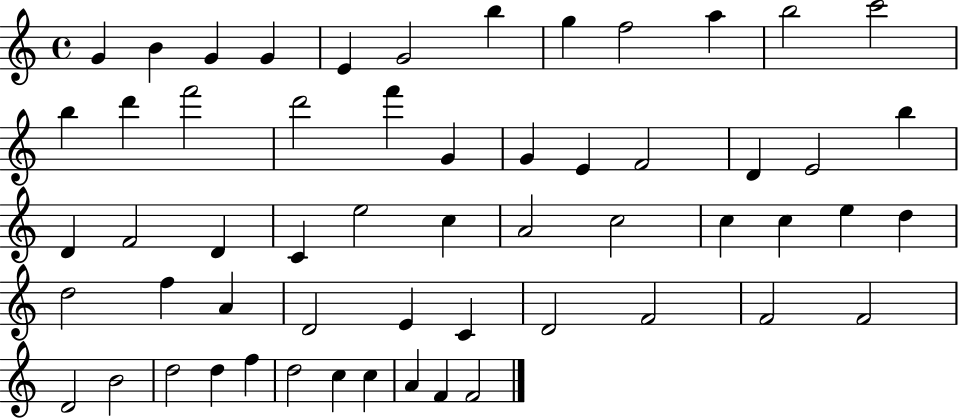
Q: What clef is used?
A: treble